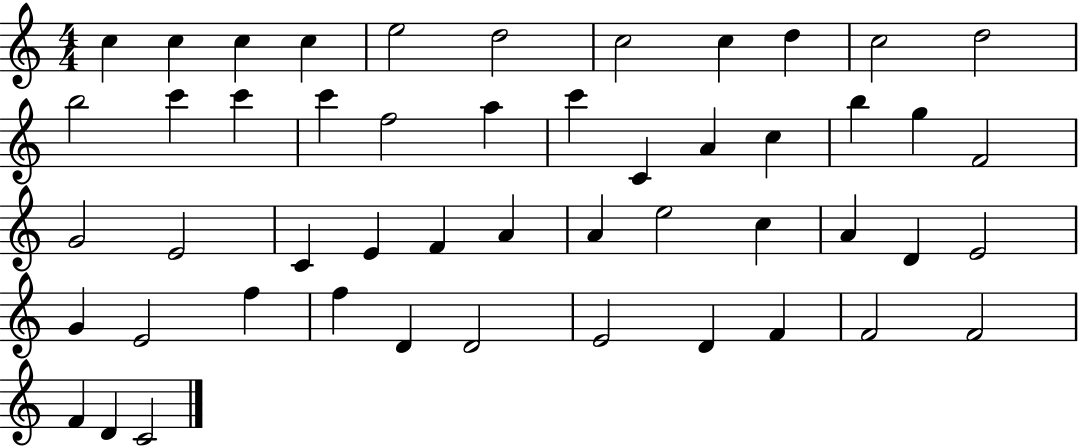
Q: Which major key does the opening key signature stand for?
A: C major